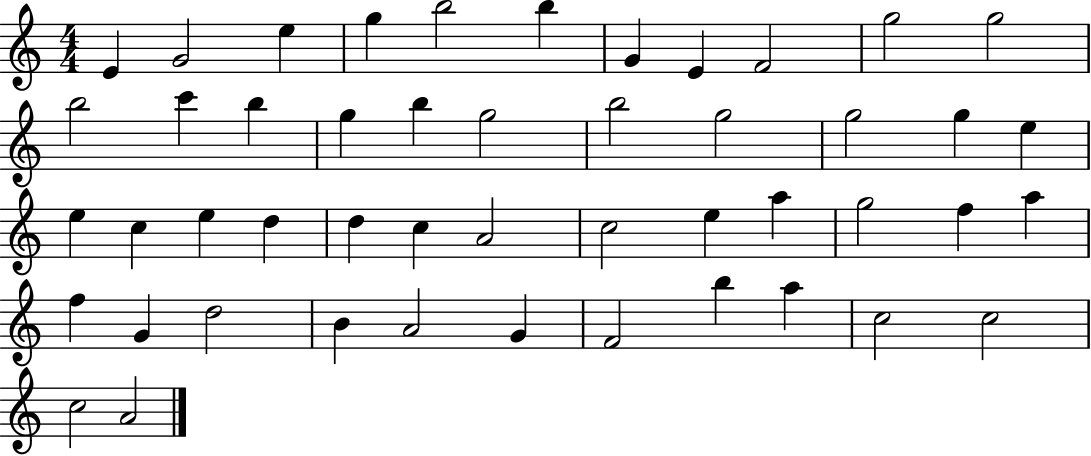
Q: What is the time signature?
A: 4/4